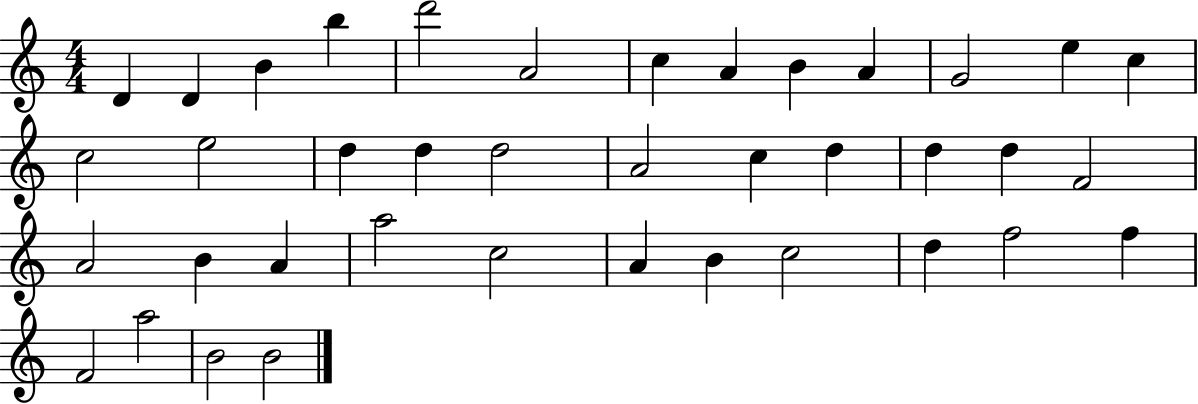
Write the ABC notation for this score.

X:1
T:
M:4/4
L:1/8
K:C
D2 D2 B2 b2 | d'4 A4 | c2 A2 B2 A2 | G4 e2 c2 |
c4 e4 | d2 d2 d4 | A4 c2 d2 | d2 d2 F4 |
A4 B2 A2 | a4 c4 | A2 B2 c4 | d2 f4 f2 |
F4 a4 | B4 B4 |]